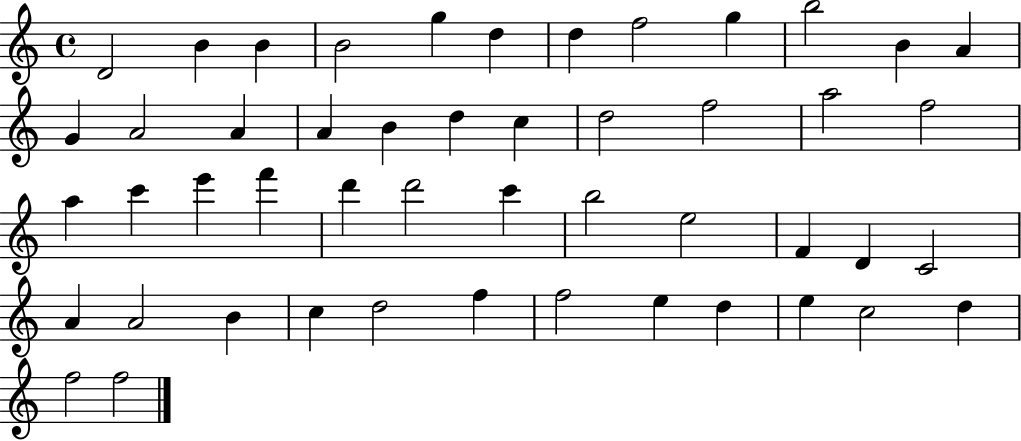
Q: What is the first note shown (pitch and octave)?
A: D4